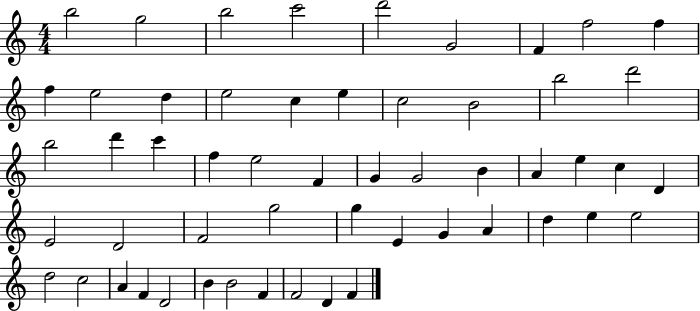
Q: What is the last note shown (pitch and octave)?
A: F4